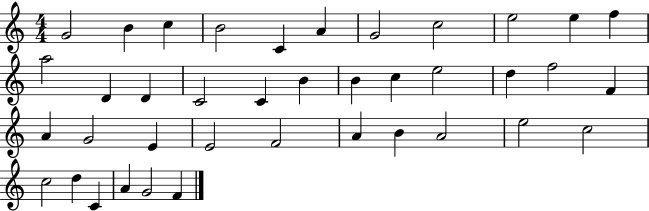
X:1
T:
M:4/4
L:1/8
K:C
G4 B2 c2 | B4 C2 A2 | G4 c4 | e4 e2 f2 |
a4 D2 D2 | C4 C2 B2 | B2 c2 e4 | d2 f4 F2 |
A2 G4 E2 | E4 F4 | A2 B2 A4 | e4 c4 |
c4 d2 C2 | A2 G4 F2 |]